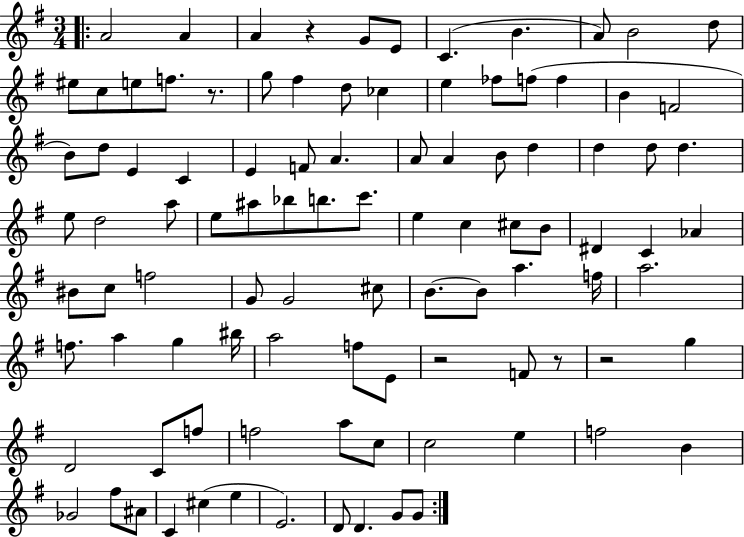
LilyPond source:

{
  \clef treble
  \numericTimeSignature
  \time 3/4
  \key g \major
  \repeat volta 2 { \bar ".|:" a'2 a'4 | a'4 r4 g'8 e'8 | c'4.( b'4. | a'8) b'2 d''8 | \break eis''8 c''8 e''8 f''8. r8. | g''8 fis''4 d''8 ces''4 | e''4 fes''8 f''8( f''4 | b'4 f'2 | \break b'8) d''8 e'4 c'4 | e'4 f'8 a'4. | a'8 a'4 b'8 d''4 | d''4 d''8 d''4. | \break e''8 d''2 a''8 | e''8 ais''8 bes''8 b''8. c'''8. | e''4 c''4 cis''8 b'8 | dis'4 c'4 aes'4 | \break bis'8 c''8 f''2 | g'8 g'2 cis''8 | b'8.~ b'8 a''4. f''16 | a''2. | \break f''8. a''4 g''4 bis''16 | a''2 f''8 e'8 | r2 f'8 r8 | r2 g''4 | \break d'2 c'8 f''8 | f''2 a''8 c''8 | c''2 e''4 | f''2 b'4 | \break ges'2 fis''8 ais'8 | c'4 cis''4( e''4 | e'2.) | d'8 d'4. g'8 g'8 | \break }
}